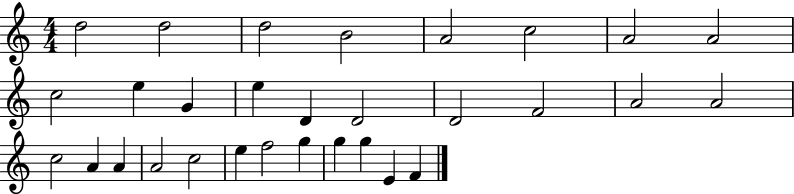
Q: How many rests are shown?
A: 0